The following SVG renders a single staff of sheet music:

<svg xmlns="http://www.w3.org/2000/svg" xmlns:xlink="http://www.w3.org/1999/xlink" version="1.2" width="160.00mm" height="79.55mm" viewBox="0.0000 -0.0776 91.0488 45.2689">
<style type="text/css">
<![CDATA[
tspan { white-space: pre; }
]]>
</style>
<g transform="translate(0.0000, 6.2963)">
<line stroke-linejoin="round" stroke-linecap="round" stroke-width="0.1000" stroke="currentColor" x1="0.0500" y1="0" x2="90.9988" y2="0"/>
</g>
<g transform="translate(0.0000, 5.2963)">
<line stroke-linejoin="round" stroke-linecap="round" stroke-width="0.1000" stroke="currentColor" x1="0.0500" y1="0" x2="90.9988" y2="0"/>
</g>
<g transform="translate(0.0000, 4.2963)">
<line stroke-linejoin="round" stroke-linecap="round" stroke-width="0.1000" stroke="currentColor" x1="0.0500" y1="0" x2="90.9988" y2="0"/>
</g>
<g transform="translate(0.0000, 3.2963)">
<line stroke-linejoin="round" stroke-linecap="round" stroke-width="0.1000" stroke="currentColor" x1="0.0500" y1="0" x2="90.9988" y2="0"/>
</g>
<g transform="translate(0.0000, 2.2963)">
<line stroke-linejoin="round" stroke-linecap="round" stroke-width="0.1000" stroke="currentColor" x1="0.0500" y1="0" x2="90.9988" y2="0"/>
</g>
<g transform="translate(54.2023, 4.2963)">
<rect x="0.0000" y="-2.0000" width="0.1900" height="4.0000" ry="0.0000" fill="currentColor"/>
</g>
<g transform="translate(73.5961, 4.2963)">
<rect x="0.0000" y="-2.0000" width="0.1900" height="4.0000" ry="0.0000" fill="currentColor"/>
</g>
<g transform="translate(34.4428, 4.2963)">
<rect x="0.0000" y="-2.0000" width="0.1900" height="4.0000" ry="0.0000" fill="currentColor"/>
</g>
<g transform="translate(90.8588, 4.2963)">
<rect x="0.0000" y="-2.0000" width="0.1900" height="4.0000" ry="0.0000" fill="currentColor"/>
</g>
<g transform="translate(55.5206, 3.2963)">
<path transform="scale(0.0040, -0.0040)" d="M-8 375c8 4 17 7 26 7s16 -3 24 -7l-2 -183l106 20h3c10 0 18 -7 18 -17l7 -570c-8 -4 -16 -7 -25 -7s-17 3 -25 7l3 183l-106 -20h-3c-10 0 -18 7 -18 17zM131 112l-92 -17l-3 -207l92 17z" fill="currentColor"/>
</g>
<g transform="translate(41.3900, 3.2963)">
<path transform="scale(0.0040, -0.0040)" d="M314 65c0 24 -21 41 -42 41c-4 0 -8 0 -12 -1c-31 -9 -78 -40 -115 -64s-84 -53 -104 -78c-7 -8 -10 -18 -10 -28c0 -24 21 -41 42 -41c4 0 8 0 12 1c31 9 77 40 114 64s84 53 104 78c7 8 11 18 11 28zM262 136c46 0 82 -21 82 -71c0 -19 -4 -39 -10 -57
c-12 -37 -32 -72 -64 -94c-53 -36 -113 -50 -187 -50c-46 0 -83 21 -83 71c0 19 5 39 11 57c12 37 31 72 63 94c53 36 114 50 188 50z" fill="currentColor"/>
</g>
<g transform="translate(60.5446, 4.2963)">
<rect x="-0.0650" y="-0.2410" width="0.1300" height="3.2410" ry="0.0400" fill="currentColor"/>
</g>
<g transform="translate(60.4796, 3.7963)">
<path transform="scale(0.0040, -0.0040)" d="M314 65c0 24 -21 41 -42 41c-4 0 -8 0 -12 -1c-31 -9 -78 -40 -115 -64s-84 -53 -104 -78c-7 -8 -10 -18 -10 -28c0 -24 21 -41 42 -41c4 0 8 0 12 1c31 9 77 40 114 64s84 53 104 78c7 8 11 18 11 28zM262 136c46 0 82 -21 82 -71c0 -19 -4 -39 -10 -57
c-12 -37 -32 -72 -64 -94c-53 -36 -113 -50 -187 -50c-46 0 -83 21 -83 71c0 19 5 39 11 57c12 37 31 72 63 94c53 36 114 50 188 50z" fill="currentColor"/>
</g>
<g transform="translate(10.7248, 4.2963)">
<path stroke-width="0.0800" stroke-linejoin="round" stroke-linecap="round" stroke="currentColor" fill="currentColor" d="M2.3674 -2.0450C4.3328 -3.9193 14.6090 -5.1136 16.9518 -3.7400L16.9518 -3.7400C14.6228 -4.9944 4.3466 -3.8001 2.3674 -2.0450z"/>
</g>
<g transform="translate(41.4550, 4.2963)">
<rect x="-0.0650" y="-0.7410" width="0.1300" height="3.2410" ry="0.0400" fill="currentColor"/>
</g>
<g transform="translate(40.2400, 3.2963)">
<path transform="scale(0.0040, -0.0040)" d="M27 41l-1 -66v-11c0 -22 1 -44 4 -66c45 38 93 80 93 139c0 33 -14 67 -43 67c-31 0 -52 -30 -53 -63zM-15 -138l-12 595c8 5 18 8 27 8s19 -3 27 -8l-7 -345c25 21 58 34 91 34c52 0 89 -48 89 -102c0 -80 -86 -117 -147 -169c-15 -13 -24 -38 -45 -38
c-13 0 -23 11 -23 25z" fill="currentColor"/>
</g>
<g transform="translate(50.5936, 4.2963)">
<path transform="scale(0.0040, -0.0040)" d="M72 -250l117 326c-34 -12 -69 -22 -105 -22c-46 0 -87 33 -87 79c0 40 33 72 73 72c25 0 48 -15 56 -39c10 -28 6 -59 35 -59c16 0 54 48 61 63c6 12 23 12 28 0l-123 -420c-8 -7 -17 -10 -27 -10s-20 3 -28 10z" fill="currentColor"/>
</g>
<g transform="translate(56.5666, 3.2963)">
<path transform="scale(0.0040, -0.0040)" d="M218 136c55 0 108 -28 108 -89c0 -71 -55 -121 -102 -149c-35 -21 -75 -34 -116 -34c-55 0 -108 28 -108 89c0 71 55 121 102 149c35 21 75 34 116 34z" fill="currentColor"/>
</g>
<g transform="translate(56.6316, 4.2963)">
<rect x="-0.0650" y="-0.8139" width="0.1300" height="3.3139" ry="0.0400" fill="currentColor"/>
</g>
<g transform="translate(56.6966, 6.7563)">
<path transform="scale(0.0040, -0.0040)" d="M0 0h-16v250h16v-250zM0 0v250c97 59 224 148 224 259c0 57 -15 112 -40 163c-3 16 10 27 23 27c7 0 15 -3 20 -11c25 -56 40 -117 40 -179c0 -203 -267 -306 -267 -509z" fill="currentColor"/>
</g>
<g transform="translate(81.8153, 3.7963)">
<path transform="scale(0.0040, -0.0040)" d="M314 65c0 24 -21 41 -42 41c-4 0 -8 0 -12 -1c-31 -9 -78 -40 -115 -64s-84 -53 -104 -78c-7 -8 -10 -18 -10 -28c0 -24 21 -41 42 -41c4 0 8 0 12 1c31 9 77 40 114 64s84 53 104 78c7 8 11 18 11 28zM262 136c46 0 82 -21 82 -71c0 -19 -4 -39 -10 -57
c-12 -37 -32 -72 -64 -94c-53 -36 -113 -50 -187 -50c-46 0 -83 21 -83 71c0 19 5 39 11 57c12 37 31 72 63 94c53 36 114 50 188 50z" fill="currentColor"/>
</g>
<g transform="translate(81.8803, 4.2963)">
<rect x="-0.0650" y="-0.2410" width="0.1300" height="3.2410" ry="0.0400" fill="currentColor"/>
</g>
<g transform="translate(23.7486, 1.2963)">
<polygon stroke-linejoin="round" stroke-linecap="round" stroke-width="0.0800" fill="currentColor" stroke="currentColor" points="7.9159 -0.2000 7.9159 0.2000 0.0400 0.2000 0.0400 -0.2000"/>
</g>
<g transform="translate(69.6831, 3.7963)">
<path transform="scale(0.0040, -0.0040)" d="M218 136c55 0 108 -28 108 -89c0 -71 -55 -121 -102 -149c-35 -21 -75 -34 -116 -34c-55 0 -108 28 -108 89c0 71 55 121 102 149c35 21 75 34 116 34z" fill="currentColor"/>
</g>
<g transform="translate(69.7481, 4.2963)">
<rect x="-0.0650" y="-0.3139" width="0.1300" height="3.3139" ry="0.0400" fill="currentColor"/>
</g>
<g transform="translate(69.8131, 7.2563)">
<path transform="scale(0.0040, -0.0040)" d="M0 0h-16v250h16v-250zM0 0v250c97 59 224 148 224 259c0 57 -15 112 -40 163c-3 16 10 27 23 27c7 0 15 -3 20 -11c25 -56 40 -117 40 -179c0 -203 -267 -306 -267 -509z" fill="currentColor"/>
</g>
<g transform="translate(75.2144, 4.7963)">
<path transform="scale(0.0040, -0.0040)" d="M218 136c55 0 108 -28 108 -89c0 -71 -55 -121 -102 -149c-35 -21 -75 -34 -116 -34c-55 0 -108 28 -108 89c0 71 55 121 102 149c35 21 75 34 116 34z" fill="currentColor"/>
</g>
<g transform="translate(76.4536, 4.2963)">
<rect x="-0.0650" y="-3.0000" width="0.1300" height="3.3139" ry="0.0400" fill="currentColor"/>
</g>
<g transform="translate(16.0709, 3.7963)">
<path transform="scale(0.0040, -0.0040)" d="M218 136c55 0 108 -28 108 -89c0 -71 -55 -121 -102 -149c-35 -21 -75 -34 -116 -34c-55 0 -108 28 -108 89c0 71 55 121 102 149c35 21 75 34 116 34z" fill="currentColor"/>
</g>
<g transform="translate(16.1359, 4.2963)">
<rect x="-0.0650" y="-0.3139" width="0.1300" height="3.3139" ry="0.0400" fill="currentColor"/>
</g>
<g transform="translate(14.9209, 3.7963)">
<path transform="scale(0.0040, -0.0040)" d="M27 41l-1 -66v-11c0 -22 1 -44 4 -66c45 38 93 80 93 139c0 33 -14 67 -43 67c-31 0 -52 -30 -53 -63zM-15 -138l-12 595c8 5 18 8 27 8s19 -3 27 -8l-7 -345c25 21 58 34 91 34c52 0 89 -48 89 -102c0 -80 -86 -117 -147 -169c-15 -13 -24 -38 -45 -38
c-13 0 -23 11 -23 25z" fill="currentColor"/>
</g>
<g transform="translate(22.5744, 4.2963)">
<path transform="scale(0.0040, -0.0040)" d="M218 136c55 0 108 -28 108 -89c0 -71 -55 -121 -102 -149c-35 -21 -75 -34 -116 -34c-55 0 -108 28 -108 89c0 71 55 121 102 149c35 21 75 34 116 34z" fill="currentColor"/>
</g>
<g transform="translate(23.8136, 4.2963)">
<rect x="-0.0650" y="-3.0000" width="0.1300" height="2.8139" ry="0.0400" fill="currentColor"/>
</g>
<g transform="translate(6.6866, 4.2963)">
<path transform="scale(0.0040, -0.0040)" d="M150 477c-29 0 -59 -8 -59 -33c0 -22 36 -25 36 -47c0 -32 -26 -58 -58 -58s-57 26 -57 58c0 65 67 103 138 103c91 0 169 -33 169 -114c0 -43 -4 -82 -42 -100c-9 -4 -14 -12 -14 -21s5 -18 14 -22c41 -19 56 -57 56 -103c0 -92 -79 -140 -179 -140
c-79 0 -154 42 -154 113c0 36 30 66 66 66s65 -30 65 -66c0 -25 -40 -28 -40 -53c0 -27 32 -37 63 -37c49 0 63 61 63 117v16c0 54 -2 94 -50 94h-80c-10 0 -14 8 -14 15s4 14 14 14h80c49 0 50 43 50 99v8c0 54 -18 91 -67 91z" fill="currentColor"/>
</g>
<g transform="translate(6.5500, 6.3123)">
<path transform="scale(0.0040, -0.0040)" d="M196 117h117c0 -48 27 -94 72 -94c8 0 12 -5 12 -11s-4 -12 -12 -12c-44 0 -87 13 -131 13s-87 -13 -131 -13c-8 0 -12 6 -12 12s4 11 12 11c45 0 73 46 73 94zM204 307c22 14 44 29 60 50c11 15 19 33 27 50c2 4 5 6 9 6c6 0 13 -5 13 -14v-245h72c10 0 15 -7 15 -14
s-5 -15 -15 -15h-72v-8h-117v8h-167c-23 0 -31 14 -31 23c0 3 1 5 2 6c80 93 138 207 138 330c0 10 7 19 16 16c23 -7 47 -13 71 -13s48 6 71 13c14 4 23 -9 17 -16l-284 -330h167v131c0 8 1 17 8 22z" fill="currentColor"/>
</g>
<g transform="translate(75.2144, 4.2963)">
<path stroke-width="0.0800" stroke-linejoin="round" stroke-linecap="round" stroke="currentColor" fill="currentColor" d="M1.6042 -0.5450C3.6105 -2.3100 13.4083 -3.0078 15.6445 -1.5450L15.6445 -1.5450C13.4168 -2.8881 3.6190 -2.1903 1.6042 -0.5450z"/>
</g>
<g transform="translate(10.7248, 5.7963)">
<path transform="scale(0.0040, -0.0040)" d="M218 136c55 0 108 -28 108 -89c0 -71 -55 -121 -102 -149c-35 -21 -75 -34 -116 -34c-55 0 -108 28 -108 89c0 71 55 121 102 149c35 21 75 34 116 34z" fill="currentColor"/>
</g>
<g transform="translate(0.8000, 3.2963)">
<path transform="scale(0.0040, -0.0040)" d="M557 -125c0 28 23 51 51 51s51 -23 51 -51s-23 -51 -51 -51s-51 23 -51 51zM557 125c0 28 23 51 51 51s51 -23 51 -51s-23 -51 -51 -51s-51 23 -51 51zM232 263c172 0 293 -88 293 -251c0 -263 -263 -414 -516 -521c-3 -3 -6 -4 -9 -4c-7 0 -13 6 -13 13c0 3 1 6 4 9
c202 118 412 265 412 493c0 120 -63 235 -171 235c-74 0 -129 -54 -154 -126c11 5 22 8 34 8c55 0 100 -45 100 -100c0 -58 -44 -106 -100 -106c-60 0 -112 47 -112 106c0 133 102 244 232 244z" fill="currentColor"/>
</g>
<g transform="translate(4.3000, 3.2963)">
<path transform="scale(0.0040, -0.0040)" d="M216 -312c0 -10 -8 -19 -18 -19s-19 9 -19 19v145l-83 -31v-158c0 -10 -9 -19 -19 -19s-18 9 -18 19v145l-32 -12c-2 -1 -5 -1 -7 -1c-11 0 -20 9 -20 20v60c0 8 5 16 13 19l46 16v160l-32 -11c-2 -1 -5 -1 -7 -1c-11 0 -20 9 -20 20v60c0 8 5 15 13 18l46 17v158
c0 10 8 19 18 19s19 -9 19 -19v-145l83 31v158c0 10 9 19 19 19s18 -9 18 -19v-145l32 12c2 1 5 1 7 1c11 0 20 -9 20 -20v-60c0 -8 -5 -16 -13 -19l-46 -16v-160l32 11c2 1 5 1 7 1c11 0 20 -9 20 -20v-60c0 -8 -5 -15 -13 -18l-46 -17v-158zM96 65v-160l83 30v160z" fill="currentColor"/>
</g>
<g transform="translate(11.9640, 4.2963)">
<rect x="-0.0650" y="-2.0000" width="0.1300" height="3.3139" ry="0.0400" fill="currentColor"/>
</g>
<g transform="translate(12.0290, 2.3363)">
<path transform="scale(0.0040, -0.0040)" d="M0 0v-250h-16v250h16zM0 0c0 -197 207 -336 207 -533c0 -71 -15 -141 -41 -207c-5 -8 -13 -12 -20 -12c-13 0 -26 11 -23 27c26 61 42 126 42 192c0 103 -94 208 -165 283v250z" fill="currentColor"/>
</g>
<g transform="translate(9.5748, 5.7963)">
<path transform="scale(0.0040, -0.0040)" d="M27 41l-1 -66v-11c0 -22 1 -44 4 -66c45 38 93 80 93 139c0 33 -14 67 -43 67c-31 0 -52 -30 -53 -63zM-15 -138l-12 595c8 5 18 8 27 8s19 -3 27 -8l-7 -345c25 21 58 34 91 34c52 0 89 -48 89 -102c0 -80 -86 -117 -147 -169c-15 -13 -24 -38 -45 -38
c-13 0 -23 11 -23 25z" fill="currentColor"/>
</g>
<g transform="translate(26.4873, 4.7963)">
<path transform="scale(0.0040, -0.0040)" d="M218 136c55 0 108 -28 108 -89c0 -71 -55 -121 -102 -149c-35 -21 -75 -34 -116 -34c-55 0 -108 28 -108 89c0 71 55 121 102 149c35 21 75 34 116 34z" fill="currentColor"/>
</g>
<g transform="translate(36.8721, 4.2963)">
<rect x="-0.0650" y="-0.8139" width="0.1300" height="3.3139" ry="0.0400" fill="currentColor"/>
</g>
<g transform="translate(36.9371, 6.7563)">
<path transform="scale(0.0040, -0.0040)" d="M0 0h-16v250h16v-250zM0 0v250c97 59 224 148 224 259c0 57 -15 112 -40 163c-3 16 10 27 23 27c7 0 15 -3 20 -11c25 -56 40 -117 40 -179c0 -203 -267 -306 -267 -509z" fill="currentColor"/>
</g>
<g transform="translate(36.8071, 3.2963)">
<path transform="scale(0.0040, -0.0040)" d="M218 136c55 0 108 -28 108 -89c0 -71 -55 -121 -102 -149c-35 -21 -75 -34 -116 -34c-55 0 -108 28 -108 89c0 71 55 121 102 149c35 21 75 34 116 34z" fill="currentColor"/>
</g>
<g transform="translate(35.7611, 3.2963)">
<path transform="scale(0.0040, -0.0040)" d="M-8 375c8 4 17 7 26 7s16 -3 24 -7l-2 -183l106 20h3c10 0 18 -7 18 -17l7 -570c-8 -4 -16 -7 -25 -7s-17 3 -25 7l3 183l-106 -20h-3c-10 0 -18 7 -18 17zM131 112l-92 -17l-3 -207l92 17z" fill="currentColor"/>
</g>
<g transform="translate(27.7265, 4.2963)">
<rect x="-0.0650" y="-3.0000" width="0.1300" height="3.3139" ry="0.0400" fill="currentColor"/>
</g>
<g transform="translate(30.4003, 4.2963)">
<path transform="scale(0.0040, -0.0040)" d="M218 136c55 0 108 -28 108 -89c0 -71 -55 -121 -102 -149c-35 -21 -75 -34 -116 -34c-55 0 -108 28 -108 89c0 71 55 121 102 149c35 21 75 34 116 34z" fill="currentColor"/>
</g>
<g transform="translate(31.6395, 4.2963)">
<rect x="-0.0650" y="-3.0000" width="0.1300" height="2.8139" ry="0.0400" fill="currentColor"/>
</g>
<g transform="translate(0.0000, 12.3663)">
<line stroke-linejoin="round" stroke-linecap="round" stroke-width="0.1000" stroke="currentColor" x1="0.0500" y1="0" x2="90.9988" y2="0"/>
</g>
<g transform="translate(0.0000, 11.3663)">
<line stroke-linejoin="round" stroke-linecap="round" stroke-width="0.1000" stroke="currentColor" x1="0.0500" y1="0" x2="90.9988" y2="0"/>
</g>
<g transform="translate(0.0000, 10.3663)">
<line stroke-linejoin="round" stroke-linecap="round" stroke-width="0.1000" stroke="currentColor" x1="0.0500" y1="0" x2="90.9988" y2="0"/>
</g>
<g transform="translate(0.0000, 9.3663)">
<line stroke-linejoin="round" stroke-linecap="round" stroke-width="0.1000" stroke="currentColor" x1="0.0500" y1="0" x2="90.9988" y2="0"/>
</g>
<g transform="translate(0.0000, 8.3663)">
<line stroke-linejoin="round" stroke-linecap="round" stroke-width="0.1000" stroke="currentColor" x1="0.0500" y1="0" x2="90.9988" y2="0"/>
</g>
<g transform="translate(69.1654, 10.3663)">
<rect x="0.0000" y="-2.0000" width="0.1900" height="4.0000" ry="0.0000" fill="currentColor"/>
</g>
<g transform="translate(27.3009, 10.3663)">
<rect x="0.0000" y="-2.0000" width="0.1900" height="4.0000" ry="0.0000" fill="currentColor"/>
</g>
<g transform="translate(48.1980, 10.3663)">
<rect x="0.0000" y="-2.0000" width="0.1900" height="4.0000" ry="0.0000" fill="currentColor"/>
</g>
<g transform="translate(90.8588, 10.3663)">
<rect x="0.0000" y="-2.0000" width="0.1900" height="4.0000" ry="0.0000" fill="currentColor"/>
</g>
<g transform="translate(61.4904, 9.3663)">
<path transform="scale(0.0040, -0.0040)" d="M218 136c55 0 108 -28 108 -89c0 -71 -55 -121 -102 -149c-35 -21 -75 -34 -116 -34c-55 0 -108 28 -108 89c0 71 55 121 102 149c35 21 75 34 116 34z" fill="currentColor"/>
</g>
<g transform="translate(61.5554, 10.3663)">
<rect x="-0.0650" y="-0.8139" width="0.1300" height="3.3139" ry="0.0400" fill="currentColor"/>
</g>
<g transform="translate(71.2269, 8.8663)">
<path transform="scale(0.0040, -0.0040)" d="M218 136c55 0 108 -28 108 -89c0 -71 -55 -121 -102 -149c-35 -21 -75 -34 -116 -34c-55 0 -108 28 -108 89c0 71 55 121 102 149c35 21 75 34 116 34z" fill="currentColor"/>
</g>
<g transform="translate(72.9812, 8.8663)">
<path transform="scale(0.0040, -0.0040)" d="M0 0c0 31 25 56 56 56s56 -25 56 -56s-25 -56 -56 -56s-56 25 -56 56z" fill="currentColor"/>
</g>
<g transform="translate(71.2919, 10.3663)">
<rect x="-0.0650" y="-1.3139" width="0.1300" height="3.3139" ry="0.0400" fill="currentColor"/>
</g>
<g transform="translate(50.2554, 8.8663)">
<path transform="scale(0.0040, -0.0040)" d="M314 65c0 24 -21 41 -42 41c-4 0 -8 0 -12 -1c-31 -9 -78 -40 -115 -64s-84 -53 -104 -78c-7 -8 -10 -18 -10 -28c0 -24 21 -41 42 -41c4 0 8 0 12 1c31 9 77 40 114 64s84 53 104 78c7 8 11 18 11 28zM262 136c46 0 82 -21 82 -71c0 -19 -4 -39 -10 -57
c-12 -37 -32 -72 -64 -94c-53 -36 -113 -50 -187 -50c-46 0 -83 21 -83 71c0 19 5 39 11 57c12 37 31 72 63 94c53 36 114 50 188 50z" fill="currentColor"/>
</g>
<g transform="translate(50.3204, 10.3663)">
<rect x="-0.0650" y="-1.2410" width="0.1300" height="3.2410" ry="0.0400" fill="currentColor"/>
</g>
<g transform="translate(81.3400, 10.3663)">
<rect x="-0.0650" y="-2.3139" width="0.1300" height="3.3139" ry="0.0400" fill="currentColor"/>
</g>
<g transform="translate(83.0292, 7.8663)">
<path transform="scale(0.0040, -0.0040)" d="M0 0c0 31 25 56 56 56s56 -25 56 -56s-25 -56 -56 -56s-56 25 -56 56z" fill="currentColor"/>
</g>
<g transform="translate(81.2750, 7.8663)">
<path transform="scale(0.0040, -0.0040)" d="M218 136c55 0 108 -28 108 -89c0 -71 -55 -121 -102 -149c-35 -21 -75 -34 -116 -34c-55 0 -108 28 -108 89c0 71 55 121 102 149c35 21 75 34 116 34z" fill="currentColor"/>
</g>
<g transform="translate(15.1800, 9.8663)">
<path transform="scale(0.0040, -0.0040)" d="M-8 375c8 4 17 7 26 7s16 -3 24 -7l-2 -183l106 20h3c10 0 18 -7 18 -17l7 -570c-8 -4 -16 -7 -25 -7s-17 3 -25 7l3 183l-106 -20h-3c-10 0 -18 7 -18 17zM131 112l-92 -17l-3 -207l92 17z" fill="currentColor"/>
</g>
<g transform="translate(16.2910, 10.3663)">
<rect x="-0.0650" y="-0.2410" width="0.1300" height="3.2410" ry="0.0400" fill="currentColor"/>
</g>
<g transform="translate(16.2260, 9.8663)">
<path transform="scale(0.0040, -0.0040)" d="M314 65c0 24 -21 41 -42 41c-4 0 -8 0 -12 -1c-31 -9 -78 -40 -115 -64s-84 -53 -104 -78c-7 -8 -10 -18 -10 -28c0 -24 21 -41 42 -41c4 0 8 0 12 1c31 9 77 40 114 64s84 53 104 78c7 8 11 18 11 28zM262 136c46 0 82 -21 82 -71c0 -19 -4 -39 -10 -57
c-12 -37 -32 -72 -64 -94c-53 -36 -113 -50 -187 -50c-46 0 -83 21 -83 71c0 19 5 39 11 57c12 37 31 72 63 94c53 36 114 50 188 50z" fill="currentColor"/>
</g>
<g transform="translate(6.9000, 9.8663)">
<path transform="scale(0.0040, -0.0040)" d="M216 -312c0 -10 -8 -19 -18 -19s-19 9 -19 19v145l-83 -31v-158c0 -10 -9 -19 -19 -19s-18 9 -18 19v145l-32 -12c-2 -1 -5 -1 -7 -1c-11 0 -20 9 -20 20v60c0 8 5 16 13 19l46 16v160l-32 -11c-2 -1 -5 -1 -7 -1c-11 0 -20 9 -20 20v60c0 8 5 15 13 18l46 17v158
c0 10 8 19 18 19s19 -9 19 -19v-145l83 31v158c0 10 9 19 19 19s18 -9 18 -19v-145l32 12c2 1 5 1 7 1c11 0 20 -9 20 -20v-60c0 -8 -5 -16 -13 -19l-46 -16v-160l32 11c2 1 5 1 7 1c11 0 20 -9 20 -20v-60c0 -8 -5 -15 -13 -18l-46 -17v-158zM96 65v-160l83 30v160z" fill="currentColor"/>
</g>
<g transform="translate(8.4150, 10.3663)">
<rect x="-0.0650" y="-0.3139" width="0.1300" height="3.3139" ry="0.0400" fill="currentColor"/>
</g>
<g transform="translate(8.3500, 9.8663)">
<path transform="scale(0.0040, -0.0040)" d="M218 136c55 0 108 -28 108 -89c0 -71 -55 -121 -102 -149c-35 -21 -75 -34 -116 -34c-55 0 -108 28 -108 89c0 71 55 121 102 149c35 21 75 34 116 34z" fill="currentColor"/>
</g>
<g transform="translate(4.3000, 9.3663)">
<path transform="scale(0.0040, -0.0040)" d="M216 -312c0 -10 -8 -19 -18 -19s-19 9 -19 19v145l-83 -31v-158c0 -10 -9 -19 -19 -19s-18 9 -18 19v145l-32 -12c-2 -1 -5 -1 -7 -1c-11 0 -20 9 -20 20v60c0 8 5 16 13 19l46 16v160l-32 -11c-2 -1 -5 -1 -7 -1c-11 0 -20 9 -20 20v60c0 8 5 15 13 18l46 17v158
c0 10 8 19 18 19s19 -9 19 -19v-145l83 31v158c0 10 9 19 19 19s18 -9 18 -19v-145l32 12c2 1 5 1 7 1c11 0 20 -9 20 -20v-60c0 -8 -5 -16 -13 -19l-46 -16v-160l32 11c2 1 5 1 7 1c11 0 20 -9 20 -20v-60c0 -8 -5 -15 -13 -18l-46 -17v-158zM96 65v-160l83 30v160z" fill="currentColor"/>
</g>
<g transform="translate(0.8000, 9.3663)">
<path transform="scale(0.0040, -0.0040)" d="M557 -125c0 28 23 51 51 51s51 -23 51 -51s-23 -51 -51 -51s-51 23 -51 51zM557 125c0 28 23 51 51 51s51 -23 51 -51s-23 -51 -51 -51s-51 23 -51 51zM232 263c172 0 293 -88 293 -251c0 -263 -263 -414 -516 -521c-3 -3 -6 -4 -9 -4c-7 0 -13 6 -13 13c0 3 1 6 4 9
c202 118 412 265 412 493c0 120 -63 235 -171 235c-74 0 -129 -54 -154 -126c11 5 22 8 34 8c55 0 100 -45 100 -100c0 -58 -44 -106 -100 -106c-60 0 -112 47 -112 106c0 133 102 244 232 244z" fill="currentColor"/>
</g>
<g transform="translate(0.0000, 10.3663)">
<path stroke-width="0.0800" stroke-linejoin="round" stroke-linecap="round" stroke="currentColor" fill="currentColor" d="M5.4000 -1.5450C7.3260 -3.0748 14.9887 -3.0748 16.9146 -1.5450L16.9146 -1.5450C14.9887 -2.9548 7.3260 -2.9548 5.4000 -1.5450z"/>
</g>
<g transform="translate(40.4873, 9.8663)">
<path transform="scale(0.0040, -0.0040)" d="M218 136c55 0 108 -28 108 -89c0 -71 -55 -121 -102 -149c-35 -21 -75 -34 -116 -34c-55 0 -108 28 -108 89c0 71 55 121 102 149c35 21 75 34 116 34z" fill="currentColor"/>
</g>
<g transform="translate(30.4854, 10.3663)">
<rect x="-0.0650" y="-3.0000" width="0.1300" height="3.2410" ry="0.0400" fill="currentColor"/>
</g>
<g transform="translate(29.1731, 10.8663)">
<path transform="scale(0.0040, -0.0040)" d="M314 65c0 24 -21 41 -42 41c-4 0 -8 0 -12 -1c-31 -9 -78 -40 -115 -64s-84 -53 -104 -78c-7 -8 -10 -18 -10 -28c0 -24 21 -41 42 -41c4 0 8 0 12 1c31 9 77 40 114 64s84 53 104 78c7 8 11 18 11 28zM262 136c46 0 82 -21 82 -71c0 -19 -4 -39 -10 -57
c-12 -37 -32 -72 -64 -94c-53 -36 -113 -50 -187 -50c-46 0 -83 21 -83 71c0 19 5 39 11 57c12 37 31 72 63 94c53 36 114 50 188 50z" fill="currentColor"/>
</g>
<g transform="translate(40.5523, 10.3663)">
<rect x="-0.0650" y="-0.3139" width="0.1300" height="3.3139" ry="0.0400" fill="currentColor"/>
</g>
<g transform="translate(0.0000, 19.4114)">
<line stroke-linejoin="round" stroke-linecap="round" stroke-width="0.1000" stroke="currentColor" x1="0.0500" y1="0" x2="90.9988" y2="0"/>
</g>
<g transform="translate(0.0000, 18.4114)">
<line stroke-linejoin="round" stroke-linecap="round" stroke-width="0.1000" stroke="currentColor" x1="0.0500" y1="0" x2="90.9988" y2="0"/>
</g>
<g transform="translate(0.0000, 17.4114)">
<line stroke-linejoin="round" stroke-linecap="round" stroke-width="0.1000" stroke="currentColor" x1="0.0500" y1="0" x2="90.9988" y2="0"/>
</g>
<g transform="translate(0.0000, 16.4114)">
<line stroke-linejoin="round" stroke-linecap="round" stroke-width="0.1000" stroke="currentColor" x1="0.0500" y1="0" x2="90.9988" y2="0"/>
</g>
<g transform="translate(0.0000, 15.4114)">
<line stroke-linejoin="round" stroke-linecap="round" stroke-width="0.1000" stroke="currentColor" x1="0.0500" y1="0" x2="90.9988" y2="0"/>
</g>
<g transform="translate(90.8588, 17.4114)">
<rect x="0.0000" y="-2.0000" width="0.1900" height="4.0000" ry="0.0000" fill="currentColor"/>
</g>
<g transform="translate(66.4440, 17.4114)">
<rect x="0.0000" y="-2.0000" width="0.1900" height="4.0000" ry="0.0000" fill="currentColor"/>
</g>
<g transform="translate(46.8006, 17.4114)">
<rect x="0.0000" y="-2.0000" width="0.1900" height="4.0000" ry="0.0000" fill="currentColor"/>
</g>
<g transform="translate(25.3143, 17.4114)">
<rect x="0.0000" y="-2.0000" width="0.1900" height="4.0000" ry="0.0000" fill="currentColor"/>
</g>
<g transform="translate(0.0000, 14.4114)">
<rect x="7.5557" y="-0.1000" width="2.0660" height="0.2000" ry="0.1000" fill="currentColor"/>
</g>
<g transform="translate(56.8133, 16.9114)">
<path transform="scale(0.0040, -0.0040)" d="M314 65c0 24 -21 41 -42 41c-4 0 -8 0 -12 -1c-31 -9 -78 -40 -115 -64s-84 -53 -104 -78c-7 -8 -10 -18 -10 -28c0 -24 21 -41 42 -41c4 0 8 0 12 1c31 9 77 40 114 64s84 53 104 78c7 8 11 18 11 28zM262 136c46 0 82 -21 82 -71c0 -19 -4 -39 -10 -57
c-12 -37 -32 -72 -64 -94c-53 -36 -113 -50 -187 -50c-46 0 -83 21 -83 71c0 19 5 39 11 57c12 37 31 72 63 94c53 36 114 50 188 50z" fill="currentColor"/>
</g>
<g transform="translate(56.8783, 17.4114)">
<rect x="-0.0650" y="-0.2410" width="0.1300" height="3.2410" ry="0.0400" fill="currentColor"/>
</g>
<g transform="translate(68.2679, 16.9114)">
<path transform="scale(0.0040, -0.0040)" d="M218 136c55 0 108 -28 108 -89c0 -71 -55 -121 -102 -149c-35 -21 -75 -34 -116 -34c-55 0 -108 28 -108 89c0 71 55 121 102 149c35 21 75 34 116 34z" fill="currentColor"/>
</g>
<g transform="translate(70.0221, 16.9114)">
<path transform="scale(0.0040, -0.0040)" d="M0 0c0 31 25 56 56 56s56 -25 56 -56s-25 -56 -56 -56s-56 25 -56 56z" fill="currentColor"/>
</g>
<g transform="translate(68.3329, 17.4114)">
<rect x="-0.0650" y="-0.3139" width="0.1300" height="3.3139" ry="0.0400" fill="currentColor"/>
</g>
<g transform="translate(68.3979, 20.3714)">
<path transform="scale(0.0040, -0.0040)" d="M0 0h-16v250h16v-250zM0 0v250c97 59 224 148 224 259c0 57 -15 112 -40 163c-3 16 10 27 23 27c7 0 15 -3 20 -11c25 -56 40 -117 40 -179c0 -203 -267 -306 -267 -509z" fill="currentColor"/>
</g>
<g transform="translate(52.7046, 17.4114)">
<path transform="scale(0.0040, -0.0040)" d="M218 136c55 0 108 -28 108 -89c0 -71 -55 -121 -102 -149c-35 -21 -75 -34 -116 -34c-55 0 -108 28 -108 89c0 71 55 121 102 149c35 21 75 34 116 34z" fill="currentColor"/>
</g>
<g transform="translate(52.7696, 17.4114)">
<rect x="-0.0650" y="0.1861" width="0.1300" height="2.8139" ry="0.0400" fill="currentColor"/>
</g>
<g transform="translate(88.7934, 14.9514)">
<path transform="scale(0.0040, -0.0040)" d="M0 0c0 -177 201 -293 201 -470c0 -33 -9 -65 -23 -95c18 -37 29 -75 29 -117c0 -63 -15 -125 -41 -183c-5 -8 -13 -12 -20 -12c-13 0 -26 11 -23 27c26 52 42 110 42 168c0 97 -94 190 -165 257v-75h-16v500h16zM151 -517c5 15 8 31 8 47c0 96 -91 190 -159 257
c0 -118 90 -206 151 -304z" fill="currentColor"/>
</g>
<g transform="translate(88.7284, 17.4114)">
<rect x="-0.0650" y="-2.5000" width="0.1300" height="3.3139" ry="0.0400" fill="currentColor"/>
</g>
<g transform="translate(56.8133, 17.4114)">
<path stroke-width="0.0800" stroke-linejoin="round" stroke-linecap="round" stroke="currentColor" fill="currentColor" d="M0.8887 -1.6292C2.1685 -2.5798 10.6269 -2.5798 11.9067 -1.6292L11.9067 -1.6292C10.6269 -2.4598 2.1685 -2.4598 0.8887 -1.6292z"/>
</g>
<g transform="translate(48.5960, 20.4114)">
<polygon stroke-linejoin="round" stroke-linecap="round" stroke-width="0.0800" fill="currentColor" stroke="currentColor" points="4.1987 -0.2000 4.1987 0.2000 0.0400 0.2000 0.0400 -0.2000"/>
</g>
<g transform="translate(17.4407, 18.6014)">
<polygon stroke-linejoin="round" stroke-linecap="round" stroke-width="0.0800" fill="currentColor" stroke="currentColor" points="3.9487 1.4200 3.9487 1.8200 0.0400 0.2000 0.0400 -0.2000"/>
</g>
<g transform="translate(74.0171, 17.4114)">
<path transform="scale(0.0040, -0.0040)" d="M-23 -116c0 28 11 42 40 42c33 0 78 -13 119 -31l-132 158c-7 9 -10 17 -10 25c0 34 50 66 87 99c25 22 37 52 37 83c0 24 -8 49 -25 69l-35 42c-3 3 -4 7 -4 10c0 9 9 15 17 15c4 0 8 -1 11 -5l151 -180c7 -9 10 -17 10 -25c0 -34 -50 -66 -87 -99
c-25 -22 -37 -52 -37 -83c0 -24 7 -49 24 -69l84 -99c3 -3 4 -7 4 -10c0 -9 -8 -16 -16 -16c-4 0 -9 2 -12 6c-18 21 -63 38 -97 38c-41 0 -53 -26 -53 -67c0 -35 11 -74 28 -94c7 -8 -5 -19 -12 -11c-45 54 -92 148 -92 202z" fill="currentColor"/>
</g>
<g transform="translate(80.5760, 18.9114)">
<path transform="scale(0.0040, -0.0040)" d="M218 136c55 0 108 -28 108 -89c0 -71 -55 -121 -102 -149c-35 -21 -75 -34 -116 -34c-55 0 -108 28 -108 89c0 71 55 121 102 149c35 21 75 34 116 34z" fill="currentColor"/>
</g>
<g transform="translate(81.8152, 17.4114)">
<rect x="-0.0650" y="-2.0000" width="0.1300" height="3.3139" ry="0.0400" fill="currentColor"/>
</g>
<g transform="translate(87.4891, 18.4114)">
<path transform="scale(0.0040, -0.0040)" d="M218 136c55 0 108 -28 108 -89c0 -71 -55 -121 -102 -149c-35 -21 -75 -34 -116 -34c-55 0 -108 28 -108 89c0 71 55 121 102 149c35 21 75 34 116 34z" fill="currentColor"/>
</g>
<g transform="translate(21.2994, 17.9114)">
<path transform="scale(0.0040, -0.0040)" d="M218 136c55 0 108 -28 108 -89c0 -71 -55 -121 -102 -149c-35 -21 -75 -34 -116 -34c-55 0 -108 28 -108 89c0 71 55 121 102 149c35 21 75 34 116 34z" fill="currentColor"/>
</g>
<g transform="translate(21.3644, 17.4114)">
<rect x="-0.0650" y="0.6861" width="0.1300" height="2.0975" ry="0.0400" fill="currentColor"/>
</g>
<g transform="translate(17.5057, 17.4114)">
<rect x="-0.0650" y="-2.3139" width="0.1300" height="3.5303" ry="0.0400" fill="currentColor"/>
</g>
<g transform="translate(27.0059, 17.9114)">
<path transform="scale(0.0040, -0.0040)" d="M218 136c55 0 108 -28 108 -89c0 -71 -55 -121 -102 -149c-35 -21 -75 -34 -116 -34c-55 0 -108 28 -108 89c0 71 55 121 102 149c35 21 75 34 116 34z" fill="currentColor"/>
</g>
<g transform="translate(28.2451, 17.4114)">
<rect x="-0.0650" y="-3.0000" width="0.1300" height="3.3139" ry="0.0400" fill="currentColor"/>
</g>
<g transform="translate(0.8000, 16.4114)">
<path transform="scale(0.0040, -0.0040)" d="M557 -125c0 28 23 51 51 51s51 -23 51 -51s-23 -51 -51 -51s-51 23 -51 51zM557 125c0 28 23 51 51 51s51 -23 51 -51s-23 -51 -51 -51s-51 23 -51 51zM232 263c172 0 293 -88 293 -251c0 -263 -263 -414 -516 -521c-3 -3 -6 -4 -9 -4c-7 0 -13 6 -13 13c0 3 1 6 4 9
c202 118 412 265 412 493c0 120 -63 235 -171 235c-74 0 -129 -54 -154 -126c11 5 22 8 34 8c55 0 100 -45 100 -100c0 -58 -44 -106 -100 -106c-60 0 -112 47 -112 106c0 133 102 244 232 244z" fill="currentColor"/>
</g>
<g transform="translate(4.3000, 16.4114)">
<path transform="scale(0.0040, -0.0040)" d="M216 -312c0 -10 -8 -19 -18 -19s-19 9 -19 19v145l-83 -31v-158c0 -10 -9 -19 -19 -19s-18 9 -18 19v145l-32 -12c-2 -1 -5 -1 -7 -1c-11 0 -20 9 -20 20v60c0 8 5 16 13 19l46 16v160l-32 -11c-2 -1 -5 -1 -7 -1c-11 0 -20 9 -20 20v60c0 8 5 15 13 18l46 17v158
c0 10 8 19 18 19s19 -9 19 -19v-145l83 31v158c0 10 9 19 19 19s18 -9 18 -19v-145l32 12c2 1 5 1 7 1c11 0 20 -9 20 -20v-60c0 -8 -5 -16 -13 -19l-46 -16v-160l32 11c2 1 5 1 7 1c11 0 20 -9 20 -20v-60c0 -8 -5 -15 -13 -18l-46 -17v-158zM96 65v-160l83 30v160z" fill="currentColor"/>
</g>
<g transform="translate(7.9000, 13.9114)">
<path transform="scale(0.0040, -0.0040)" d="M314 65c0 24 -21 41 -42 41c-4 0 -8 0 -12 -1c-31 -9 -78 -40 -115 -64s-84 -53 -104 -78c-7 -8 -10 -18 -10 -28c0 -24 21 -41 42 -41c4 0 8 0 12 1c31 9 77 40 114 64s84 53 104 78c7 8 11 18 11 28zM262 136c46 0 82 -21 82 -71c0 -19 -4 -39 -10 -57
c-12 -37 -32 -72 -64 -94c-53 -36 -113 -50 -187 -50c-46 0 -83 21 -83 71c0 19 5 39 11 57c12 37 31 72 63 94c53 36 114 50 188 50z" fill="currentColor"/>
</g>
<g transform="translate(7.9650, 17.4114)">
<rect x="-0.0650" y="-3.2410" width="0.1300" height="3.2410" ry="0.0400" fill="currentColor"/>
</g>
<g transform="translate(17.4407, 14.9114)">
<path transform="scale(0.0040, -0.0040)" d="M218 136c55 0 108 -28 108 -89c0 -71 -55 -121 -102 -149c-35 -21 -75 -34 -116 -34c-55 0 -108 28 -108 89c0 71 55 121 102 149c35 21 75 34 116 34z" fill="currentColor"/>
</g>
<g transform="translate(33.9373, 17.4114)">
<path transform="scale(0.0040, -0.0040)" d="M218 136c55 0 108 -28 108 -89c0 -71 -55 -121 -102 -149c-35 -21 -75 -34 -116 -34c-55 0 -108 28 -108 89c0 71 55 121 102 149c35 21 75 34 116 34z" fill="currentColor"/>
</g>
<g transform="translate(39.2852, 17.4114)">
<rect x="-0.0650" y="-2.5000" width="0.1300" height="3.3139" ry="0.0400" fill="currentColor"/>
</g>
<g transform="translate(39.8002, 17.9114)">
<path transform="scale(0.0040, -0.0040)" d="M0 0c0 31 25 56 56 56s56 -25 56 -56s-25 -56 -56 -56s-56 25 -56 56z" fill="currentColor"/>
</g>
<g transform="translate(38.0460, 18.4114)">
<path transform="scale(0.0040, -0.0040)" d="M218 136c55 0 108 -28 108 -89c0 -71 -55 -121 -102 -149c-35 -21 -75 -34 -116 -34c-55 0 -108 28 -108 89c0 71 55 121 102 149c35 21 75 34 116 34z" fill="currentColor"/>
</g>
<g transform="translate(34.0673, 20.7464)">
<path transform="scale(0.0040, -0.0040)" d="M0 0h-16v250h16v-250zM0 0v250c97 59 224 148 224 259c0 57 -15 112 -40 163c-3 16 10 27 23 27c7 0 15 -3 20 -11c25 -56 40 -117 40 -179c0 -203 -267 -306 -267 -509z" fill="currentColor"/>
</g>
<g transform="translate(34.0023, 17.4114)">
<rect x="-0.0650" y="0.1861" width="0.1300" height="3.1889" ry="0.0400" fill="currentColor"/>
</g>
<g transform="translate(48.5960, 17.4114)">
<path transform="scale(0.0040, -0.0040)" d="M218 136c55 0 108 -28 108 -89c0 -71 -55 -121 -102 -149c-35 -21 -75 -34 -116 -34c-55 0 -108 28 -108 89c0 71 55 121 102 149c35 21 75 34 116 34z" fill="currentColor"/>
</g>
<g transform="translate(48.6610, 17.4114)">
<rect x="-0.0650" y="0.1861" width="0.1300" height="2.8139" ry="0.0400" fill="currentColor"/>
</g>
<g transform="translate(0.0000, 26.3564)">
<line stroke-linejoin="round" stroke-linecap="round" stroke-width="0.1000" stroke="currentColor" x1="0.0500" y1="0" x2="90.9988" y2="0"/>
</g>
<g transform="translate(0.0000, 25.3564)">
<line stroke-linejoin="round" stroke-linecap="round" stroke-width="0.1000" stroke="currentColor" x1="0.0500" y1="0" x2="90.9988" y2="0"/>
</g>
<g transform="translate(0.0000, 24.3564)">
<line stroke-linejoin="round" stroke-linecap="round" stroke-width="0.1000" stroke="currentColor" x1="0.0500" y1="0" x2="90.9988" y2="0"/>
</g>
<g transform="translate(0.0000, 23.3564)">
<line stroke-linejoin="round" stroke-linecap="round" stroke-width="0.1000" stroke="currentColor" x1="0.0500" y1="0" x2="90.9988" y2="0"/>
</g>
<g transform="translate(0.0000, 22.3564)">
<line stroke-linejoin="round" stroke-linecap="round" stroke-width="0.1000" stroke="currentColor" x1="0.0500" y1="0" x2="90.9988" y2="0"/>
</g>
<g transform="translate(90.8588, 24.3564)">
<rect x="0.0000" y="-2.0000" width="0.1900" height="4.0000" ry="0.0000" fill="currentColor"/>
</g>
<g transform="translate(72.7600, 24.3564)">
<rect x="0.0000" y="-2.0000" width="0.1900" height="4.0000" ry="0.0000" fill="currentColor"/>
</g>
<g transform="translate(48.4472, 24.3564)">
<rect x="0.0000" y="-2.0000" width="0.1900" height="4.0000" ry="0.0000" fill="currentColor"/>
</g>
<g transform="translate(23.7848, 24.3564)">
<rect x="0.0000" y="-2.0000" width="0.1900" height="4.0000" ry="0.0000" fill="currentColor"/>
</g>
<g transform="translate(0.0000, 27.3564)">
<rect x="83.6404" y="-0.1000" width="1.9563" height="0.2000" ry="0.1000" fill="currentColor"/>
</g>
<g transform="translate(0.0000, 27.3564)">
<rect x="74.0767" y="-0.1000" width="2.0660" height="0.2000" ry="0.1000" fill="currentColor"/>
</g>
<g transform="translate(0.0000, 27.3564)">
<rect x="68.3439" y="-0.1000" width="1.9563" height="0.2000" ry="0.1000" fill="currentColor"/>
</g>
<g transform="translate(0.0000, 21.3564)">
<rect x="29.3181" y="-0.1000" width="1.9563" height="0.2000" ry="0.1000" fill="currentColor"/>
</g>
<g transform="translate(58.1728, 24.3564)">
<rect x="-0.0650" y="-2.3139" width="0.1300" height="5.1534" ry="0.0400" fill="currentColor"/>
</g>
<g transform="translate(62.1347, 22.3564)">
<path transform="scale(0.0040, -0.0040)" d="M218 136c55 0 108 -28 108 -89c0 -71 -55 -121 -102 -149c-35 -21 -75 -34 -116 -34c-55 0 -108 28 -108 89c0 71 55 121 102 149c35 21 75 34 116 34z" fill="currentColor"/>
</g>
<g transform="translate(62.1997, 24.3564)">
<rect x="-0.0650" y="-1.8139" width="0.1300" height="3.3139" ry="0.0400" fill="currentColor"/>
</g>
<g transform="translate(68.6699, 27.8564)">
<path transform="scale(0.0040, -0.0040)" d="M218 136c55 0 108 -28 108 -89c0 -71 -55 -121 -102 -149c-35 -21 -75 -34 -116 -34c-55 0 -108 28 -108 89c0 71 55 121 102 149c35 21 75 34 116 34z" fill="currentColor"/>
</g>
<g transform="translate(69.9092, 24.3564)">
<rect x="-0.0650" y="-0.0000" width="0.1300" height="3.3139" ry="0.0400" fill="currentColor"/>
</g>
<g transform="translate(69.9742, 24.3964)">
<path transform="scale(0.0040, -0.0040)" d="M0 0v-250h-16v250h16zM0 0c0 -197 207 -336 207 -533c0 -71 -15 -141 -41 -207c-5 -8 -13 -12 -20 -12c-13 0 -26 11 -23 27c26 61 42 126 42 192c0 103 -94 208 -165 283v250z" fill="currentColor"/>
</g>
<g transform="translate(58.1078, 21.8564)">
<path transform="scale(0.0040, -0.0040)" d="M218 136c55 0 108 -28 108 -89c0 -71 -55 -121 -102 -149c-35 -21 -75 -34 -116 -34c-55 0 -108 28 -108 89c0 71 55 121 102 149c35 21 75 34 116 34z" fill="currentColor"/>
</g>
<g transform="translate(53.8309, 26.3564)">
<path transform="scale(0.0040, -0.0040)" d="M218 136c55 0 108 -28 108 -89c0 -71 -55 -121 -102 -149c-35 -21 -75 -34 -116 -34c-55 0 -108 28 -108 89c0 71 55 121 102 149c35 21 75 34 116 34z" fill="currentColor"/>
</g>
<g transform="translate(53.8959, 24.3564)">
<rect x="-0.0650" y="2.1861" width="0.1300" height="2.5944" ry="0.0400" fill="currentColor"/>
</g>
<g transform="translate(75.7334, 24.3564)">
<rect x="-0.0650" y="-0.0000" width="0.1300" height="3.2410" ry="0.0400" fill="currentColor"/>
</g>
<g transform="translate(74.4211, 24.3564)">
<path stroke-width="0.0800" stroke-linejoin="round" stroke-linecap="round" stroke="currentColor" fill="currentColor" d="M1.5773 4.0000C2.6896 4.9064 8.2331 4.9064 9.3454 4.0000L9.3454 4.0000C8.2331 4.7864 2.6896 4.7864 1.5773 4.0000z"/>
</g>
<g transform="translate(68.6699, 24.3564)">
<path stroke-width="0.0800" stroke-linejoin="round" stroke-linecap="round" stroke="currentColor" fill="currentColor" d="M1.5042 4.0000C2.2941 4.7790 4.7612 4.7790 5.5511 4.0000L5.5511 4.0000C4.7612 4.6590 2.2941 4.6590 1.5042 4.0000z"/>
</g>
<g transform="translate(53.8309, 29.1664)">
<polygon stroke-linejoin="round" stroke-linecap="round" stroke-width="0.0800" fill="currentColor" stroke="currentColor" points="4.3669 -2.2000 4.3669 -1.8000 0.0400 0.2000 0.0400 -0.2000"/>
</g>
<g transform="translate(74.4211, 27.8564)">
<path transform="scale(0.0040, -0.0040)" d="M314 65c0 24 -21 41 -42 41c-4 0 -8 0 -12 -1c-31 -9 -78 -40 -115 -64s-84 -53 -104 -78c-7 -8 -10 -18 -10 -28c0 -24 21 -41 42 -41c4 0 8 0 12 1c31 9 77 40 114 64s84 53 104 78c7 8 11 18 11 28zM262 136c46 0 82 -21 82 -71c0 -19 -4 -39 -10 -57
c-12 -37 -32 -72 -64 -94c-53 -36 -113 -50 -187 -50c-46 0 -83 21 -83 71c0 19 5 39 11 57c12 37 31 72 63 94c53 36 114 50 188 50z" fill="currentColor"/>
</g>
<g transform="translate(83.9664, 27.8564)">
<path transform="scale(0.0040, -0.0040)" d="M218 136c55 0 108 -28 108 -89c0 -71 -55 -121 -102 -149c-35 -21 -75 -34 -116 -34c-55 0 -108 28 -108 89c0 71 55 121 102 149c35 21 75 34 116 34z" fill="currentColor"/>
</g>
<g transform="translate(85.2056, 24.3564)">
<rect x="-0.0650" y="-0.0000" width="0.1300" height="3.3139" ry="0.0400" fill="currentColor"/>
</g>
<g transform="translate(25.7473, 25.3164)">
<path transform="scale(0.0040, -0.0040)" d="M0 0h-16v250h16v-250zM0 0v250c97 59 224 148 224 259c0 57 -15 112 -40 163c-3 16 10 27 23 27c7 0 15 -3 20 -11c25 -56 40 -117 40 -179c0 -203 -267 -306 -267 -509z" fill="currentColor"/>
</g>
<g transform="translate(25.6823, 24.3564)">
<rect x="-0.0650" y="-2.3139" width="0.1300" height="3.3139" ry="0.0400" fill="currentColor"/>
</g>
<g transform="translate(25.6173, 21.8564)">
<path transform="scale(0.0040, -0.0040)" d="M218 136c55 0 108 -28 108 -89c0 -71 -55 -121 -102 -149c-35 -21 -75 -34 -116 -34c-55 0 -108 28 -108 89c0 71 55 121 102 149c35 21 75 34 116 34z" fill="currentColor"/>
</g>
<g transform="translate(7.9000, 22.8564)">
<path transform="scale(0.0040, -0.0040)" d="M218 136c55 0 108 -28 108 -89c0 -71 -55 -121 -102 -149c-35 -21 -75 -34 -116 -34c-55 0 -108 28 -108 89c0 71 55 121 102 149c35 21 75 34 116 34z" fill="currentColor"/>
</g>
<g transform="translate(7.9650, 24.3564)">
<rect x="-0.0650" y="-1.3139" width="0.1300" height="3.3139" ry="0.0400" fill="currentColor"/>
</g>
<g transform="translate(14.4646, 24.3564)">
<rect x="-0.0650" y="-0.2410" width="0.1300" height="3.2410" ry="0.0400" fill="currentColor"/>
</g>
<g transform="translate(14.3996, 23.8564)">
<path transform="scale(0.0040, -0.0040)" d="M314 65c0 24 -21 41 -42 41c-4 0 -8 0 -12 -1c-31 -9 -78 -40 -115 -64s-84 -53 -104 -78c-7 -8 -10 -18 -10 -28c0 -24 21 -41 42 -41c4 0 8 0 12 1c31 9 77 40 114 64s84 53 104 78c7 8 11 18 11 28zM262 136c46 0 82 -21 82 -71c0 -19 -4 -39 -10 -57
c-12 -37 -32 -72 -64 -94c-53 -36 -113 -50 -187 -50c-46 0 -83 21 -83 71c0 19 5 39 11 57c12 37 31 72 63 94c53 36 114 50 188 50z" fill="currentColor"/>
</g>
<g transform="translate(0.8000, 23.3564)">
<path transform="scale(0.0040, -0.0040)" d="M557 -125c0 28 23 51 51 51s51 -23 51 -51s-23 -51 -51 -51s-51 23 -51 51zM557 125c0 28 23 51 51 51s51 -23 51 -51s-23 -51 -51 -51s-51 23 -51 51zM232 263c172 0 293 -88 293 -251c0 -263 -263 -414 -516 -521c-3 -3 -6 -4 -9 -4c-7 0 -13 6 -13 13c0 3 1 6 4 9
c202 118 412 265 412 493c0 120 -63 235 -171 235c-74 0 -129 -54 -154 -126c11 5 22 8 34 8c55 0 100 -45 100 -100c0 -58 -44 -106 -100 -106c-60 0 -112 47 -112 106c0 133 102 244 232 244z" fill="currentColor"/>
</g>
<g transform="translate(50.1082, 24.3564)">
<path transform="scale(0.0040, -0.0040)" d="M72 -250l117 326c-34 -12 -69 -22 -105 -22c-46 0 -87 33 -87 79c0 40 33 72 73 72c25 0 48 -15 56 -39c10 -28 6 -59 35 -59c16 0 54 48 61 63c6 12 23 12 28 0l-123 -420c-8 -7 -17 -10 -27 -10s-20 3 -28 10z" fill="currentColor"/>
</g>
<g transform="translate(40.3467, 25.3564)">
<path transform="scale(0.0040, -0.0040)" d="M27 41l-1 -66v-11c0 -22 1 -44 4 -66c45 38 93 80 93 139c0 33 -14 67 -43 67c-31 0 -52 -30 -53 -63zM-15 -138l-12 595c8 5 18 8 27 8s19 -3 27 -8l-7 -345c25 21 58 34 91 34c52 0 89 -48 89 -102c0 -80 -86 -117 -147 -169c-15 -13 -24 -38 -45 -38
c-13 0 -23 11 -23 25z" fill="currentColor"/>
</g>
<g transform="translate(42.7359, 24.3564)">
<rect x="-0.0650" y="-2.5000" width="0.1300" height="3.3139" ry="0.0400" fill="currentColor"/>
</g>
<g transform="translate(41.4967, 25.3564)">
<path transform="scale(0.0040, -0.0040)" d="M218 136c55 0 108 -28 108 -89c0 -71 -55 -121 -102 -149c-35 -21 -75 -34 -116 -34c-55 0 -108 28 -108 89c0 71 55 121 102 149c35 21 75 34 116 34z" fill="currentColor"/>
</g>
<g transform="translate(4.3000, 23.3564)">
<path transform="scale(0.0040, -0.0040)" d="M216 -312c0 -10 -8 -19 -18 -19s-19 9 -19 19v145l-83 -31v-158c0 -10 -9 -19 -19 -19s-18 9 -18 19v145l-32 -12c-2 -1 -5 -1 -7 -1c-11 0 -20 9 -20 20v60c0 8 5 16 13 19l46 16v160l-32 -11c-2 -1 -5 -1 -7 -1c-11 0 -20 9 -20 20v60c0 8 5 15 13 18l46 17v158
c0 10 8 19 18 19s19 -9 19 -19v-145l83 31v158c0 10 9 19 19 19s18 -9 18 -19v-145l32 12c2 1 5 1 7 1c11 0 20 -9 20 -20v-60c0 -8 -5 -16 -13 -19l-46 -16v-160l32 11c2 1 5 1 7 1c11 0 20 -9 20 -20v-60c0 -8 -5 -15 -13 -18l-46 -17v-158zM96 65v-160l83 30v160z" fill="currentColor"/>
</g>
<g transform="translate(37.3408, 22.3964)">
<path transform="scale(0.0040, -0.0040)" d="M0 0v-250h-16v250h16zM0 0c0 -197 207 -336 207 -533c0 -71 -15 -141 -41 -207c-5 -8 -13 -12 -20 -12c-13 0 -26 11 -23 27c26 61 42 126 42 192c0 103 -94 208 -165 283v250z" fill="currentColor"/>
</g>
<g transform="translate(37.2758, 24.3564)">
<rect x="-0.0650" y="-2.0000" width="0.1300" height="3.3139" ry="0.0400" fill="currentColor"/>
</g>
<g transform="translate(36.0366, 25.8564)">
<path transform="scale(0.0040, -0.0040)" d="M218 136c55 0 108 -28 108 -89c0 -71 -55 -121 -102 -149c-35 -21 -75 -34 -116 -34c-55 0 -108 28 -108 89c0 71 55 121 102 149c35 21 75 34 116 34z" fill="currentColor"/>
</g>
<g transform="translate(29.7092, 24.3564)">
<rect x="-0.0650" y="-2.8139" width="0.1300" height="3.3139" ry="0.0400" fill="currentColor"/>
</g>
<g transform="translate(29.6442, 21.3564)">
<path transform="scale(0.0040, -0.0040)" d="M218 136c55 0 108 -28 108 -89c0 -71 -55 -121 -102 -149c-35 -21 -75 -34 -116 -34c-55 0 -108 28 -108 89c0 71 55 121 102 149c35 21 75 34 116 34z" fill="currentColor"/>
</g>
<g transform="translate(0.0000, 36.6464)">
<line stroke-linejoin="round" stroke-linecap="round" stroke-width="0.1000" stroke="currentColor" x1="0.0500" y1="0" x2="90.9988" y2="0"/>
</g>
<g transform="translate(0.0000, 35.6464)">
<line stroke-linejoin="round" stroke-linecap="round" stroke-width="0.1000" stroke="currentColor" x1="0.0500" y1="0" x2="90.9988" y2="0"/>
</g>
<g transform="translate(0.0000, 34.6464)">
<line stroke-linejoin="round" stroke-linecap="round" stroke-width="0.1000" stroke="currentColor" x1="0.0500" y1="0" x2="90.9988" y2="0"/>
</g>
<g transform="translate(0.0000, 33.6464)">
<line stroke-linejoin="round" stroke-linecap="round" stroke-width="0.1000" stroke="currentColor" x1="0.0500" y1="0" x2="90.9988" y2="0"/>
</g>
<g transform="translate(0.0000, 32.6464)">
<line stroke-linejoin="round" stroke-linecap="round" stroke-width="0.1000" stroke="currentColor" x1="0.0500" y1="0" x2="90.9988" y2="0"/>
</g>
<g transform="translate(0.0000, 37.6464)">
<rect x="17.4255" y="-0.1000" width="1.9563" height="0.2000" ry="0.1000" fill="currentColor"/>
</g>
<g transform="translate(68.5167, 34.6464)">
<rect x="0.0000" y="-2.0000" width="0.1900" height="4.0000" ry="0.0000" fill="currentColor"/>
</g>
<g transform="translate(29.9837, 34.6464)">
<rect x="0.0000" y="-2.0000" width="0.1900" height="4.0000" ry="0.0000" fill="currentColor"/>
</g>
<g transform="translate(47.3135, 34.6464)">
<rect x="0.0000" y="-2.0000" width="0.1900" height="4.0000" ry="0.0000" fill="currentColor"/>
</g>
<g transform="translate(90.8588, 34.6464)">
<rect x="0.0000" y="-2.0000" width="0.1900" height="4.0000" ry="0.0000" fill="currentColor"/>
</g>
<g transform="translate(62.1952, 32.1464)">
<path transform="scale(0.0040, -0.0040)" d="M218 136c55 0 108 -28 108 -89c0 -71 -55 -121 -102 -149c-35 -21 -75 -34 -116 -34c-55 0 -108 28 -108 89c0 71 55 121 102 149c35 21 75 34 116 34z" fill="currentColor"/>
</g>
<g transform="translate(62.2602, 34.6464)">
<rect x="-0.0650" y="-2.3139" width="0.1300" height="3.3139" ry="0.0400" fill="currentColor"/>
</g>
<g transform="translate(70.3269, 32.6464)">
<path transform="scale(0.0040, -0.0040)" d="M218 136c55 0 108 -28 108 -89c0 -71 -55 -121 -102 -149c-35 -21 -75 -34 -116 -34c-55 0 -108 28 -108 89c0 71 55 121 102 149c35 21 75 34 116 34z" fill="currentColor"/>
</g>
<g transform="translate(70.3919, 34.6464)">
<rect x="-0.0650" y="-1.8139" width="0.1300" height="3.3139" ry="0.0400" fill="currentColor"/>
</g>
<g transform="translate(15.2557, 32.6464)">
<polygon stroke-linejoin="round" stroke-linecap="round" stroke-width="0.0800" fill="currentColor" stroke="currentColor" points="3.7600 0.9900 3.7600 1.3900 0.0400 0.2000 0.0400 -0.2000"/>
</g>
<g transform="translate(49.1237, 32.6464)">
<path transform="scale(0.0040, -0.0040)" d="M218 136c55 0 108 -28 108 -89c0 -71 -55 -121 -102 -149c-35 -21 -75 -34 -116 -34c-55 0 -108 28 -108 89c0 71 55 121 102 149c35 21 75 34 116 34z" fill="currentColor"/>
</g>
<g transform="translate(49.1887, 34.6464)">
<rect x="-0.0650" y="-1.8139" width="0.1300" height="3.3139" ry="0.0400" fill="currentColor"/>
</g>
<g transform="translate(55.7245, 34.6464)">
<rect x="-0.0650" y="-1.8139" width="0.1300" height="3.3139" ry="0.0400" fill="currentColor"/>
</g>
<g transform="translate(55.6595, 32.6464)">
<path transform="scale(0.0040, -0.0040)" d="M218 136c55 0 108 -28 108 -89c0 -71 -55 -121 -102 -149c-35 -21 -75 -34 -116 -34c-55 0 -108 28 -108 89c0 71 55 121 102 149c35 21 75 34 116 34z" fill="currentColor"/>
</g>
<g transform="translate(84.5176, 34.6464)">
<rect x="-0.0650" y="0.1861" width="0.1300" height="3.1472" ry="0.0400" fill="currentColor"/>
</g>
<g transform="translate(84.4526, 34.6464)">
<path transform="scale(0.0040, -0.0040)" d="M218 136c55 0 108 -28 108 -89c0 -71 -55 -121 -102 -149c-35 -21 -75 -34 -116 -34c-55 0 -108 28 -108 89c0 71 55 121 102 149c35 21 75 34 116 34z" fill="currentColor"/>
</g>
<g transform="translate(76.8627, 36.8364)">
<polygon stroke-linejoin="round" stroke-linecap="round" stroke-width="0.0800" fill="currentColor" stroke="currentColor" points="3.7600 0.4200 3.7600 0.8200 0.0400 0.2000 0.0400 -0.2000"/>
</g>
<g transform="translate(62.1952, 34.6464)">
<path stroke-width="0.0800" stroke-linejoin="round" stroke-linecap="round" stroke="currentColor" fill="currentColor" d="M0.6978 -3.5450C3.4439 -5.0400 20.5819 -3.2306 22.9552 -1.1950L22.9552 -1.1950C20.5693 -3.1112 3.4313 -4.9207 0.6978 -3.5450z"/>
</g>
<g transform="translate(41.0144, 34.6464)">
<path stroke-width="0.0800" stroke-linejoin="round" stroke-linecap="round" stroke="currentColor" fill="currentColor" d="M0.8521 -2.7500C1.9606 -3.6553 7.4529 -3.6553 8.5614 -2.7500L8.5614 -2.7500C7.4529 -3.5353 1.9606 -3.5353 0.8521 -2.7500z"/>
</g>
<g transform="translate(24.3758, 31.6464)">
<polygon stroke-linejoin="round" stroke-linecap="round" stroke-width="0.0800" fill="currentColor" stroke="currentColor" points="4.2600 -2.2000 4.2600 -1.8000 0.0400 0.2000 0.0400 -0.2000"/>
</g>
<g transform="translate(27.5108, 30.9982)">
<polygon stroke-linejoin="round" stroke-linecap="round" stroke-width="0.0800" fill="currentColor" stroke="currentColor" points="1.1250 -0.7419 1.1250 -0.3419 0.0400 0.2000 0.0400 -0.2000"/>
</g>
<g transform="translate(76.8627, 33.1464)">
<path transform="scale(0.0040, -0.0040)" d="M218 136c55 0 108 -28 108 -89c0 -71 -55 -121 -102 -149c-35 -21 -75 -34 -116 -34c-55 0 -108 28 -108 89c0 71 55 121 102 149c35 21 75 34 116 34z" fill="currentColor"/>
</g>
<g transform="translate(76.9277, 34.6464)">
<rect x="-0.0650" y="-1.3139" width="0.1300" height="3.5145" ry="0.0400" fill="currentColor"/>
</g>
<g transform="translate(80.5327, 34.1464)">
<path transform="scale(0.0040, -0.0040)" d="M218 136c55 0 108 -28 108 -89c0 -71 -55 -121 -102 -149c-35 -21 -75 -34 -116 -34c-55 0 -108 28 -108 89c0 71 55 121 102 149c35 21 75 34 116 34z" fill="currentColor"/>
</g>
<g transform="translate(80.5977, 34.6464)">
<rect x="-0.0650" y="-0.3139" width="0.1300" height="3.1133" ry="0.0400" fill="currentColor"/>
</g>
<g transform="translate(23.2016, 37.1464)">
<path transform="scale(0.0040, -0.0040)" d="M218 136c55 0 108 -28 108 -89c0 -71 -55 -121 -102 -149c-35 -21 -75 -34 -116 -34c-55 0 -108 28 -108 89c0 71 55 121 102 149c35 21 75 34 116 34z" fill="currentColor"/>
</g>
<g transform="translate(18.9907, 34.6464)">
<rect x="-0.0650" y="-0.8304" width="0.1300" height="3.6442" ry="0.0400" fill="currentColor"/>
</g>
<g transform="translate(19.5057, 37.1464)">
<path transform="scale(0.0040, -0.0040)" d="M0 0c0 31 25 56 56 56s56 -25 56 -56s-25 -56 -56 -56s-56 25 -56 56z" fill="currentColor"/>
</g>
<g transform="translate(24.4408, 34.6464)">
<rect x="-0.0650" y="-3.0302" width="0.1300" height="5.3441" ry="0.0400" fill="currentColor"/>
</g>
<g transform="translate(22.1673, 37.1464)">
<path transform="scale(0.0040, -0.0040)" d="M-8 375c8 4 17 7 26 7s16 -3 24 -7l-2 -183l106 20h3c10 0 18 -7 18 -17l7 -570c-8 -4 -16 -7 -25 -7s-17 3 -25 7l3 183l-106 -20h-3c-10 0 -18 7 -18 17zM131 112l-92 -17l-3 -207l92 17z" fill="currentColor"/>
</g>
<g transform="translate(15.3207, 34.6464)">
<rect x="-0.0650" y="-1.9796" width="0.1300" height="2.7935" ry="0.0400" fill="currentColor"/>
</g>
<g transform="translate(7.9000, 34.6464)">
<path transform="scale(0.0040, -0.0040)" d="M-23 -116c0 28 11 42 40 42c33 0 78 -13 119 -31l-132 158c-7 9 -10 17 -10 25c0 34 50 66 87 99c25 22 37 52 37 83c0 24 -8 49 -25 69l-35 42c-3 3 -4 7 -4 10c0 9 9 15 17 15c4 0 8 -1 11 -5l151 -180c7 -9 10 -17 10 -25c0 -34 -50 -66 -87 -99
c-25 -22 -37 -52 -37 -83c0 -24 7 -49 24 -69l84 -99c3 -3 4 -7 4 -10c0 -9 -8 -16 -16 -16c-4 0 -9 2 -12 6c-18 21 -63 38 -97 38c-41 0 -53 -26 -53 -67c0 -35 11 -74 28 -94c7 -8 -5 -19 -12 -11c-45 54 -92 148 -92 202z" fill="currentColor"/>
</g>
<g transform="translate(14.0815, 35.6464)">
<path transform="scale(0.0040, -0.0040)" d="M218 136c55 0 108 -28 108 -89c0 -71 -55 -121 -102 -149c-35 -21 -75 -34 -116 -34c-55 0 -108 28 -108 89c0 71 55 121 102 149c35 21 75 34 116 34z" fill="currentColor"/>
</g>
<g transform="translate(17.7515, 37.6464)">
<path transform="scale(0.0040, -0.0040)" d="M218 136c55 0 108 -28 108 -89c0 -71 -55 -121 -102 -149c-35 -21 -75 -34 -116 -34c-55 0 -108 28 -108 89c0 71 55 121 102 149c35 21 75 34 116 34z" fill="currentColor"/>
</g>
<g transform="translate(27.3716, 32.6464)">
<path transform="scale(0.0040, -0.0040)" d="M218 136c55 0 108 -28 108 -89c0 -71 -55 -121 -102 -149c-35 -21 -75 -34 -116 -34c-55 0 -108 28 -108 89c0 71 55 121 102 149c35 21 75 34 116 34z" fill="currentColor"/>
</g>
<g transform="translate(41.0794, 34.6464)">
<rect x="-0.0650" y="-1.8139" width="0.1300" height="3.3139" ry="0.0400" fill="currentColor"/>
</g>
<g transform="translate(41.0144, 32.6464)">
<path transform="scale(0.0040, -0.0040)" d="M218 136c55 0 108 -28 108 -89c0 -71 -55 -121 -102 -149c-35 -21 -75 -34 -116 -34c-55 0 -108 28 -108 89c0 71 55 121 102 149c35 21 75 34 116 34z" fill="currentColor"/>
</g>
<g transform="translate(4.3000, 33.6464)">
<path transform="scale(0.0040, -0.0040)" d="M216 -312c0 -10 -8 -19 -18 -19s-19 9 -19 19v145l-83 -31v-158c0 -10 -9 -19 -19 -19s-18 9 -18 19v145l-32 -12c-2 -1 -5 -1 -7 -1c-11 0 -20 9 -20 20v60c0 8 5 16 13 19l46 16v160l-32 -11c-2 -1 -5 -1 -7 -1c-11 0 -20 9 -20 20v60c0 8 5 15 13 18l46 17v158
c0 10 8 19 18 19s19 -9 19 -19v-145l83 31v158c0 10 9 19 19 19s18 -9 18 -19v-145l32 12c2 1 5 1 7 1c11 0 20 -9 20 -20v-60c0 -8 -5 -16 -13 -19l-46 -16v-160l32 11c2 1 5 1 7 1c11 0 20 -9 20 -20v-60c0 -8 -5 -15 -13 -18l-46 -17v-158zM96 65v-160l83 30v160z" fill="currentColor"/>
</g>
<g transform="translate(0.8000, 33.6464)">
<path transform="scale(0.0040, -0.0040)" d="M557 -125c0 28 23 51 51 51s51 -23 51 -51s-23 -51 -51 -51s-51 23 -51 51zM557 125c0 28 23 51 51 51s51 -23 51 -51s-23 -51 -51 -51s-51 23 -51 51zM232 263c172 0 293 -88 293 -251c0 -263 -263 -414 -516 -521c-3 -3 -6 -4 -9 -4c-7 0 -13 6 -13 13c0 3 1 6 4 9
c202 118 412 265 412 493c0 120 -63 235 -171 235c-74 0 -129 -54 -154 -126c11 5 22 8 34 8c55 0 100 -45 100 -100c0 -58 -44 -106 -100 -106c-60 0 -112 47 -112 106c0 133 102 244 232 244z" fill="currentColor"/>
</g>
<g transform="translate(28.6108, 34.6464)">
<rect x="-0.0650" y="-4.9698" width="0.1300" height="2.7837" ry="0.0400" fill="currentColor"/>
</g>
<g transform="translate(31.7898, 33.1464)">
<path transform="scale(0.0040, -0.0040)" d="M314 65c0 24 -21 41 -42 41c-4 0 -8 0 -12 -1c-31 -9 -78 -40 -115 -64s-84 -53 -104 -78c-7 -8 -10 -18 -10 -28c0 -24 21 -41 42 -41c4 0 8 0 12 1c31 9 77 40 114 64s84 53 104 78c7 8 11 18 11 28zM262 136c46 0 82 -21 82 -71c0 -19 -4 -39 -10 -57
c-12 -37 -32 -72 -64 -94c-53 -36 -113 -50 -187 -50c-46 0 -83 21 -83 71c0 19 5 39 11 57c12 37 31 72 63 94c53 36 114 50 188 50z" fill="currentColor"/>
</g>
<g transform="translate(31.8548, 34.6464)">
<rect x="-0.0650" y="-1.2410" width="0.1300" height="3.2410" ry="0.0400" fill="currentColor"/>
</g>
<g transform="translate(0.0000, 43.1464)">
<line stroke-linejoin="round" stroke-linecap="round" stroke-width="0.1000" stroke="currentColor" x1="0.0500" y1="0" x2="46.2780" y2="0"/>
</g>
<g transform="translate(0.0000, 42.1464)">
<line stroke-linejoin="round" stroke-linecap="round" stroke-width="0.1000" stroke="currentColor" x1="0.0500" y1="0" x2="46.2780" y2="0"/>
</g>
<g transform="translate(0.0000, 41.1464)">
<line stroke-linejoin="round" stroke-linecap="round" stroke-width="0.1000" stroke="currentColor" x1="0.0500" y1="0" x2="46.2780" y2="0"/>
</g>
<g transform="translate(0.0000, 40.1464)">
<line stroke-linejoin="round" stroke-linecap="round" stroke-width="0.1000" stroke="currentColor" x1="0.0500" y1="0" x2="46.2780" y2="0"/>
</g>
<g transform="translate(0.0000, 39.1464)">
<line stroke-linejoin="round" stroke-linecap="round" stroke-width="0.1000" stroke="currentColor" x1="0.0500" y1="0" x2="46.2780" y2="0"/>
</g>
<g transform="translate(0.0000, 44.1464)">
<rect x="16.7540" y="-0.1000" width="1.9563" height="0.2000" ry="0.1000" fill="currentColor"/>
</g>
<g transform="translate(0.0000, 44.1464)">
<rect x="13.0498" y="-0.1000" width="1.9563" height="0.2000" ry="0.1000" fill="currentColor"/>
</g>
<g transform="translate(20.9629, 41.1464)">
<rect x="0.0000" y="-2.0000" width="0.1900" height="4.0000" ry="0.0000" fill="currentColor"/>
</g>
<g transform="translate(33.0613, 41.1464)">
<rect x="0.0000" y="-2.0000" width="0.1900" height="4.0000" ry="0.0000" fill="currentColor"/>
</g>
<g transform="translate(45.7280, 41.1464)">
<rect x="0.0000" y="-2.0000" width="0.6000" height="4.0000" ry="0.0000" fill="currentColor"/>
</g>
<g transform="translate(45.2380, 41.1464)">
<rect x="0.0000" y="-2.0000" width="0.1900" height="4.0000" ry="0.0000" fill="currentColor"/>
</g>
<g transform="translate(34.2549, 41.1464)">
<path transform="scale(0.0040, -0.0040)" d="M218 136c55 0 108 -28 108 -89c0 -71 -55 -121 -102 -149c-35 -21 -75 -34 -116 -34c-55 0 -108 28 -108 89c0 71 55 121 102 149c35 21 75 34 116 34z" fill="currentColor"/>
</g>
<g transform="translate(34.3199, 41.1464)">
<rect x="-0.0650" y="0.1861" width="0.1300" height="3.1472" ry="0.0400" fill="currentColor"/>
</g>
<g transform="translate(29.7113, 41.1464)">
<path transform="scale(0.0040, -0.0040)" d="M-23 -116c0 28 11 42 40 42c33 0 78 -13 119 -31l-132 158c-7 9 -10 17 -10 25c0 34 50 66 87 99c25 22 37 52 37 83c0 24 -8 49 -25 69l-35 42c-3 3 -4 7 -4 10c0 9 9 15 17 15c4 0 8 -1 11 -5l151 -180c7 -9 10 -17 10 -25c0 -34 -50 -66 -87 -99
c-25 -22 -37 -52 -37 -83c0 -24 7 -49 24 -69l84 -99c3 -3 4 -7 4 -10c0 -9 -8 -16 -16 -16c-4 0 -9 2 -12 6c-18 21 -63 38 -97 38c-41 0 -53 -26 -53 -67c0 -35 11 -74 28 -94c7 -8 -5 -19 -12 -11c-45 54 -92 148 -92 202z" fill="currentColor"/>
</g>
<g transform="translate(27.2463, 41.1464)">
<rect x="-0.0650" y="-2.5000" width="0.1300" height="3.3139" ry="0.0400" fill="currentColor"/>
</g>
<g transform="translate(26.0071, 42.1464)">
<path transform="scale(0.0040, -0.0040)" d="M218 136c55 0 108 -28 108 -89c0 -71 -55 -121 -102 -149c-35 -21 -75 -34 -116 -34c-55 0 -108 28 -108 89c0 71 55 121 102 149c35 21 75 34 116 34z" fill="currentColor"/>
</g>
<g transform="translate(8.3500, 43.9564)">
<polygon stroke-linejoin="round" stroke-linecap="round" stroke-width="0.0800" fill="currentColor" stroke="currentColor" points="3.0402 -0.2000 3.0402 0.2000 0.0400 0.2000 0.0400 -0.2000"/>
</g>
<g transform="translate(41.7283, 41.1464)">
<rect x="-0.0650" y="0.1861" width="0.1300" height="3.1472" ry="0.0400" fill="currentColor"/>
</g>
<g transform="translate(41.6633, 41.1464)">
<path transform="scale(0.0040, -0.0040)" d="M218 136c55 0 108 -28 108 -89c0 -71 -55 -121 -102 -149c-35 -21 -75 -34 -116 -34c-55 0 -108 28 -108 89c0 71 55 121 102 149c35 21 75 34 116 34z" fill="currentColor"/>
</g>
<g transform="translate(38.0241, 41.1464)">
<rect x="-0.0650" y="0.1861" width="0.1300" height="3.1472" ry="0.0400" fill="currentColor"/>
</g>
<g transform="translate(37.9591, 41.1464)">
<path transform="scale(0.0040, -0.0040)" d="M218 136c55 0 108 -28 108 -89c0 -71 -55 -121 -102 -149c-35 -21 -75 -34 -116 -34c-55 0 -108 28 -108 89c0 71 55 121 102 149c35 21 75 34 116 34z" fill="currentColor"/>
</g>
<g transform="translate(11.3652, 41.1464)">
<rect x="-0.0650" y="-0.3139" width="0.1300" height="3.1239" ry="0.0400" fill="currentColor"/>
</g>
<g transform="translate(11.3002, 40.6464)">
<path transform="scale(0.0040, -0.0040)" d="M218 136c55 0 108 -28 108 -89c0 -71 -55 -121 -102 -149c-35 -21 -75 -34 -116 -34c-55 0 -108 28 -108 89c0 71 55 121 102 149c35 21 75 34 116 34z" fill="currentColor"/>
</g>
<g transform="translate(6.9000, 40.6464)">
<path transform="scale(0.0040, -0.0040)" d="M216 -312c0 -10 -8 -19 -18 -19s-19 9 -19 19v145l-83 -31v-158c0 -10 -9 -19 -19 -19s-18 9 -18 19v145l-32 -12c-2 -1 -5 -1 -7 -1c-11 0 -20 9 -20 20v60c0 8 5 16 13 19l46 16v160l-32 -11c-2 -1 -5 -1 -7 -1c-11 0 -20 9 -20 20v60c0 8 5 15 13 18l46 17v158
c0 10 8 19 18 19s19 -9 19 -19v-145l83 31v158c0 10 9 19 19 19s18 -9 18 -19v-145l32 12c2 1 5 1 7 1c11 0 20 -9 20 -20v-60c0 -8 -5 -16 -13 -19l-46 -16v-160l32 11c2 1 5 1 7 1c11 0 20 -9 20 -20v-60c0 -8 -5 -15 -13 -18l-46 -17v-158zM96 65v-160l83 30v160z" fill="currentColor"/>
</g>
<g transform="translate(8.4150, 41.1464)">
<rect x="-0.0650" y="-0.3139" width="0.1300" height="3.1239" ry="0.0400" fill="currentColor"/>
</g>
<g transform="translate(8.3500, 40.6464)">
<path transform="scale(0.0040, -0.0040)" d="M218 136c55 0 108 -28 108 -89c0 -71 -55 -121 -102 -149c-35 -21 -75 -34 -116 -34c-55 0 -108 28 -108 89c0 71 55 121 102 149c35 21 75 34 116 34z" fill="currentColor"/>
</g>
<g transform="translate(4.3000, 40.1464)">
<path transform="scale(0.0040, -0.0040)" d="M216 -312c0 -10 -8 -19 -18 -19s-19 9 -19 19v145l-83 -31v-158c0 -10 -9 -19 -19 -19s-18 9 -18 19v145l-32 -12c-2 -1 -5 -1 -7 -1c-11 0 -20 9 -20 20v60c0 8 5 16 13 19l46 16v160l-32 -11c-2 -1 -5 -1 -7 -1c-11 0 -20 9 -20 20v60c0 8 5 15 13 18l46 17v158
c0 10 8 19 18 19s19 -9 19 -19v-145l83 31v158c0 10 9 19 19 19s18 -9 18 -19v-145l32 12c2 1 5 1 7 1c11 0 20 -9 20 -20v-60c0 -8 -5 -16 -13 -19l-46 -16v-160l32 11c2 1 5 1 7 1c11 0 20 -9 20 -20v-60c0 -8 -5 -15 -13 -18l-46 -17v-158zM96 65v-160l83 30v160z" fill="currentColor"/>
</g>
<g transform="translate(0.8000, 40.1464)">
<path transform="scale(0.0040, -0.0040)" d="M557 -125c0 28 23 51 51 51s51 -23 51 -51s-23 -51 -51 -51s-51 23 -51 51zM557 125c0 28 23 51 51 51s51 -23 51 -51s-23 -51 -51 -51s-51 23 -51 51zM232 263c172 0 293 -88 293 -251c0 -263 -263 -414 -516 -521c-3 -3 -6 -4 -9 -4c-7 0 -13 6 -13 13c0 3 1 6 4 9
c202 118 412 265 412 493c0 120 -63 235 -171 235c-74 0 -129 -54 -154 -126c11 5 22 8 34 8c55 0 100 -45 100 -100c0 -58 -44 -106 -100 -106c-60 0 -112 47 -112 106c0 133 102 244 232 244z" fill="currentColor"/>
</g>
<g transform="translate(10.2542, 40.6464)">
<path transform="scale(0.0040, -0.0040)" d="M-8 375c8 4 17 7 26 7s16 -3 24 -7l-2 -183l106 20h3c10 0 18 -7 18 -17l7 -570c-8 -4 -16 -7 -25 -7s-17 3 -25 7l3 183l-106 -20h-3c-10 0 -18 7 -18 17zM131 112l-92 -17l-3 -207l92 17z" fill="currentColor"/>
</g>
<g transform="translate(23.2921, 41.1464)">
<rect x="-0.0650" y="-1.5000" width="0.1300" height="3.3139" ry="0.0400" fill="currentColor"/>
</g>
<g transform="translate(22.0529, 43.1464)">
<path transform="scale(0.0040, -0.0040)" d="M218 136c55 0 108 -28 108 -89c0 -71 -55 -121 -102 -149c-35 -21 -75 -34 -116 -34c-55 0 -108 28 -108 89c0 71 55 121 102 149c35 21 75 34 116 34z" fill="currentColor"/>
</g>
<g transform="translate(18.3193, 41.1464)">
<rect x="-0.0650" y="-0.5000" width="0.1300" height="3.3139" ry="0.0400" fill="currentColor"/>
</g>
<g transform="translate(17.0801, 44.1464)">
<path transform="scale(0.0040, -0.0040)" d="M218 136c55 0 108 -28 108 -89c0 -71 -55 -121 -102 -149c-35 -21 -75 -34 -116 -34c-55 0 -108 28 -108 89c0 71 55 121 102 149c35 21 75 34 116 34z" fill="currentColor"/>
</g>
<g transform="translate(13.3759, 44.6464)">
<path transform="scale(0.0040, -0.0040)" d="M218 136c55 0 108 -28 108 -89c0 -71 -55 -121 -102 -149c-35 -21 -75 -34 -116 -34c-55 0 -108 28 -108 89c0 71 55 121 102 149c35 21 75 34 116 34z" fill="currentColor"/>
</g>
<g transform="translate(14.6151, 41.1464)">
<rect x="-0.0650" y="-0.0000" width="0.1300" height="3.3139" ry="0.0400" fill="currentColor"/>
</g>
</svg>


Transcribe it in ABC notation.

X:1
T:
M:3/4
L:1/8
K:G clef=bass
(_A,, _E,2 D, C,) D, | =F, _F,4 z | =F, E,4 E, | (C,2 E,4 |
^E,2 =E,4) | C,4 E,2 | G,4 F,2 | G,3 B,3 |
D4 B, C, | C,2 D, B,,3 | D, D, E,4- | E,3/2 z2 A,,2 B,,/2 |
G,2 E,4 | B, C2 A,, _B,,2 | z G,, B, A,2 D,,- | D,,4- D,,2 |
z2 B,, E,,3/2 =F,, A,/2 | G,4 A,2- | A,2 A,2 (B,2 | A,2 G, E, D,2) |
^E, =E, D,,2 =E,,2 | G,,2 B,,2 z2 | D,2 D,2 D,2 |]